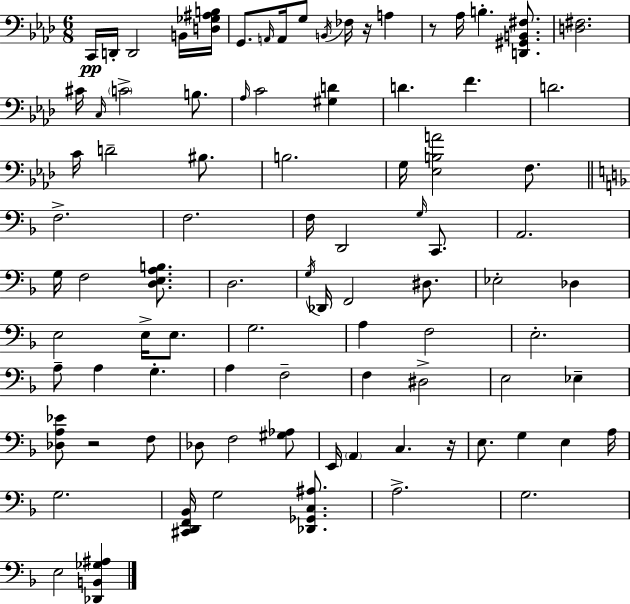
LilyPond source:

{
  \clef bass
  \numericTimeSignature
  \time 6/8
  \key aes \major
  c,16\pp d,16-. d,2 b,16 <d ges ais b>16 | g,8. \grace { a,16 } a,16 g8 \acciaccatura { b,16 } fes16 r16 a4 | r8 aes16 b4.-. <d, gis, b, fis>8. | <d fis>2. | \break cis'16 \grace { c16 } \parenthesize c'2-> b8. | \grace { aes16 } c'2 <gis d'>4 | d'4. f'4. | d'2. | \break c'16 d'2-- bis8. | b2. | g16 <ees b a'>2 f8. | \bar "||" \break \key f \major f2.-> | f2. | f16 d,2 \grace { g16 } c,8. | a,2. | \break g16 f2 <d e a b>8. | d2. | \acciaccatura { g16 } des,16 f,2 dis8. | ees2-. des4 | \break e2 e16-> e8. | g2. | a4 f2 | e2.-. | \break a8-- a4 g4.-. | a4 f2-- | f4 dis2-> | e2 ees4-- | \break <des a ees'>8 r2 f8 | des8 f2 <gis aes>8 | e,16 \parenthesize a,4 c4. r16 | e8. g4 e4 a16 | \break g2. | <cis, d, f, bes,>16 g2 <des, ges, c ais>8. | a2.-> | g2. | \break e2 <des, b, ges ais>4 | \bar "|."
}